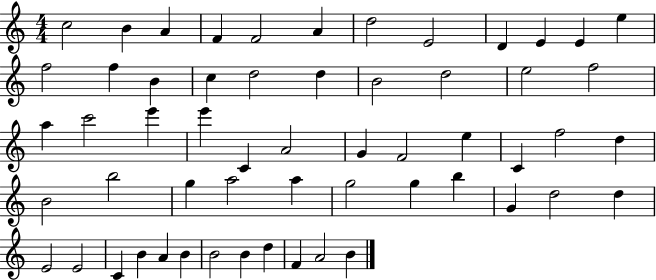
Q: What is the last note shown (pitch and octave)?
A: B4